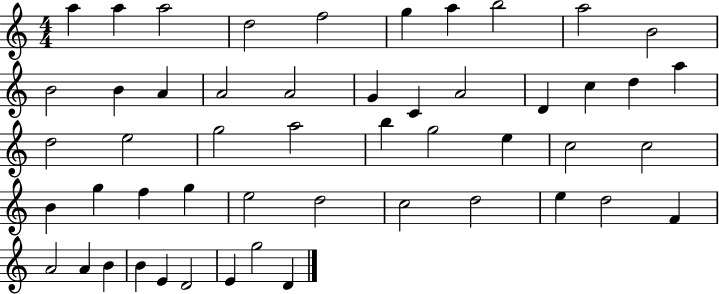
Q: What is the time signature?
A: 4/4